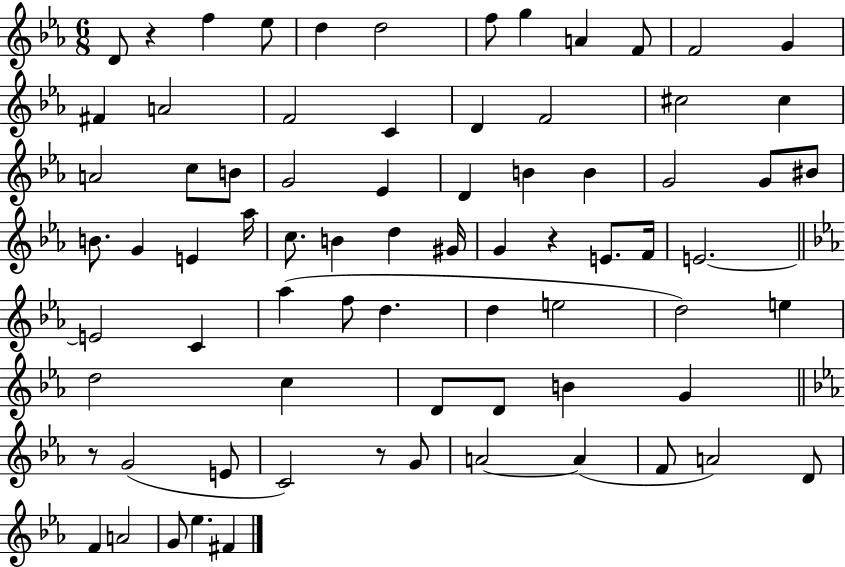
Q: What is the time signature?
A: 6/8